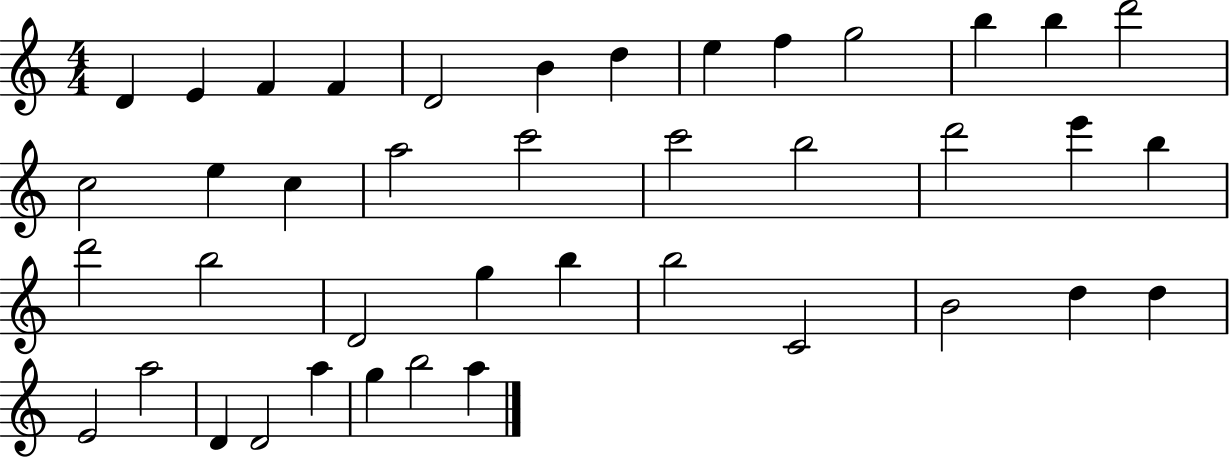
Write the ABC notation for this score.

X:1
T:
M:4/4
L:1/8
K:C
D2 E2 F2 F2 | D4 B2 d2 | e2 f2 g4 | b2 b2 d'4 |
c4 e2 c2 | a4 c'4 | c'4 b4 | d'4 e'2 b2 |
d'4 b4 | D4 g2 b2 | b4 C4 | B4 d2 d2 |
E4 a4 | D2 D4 a2 | g2 b4 a2 |]